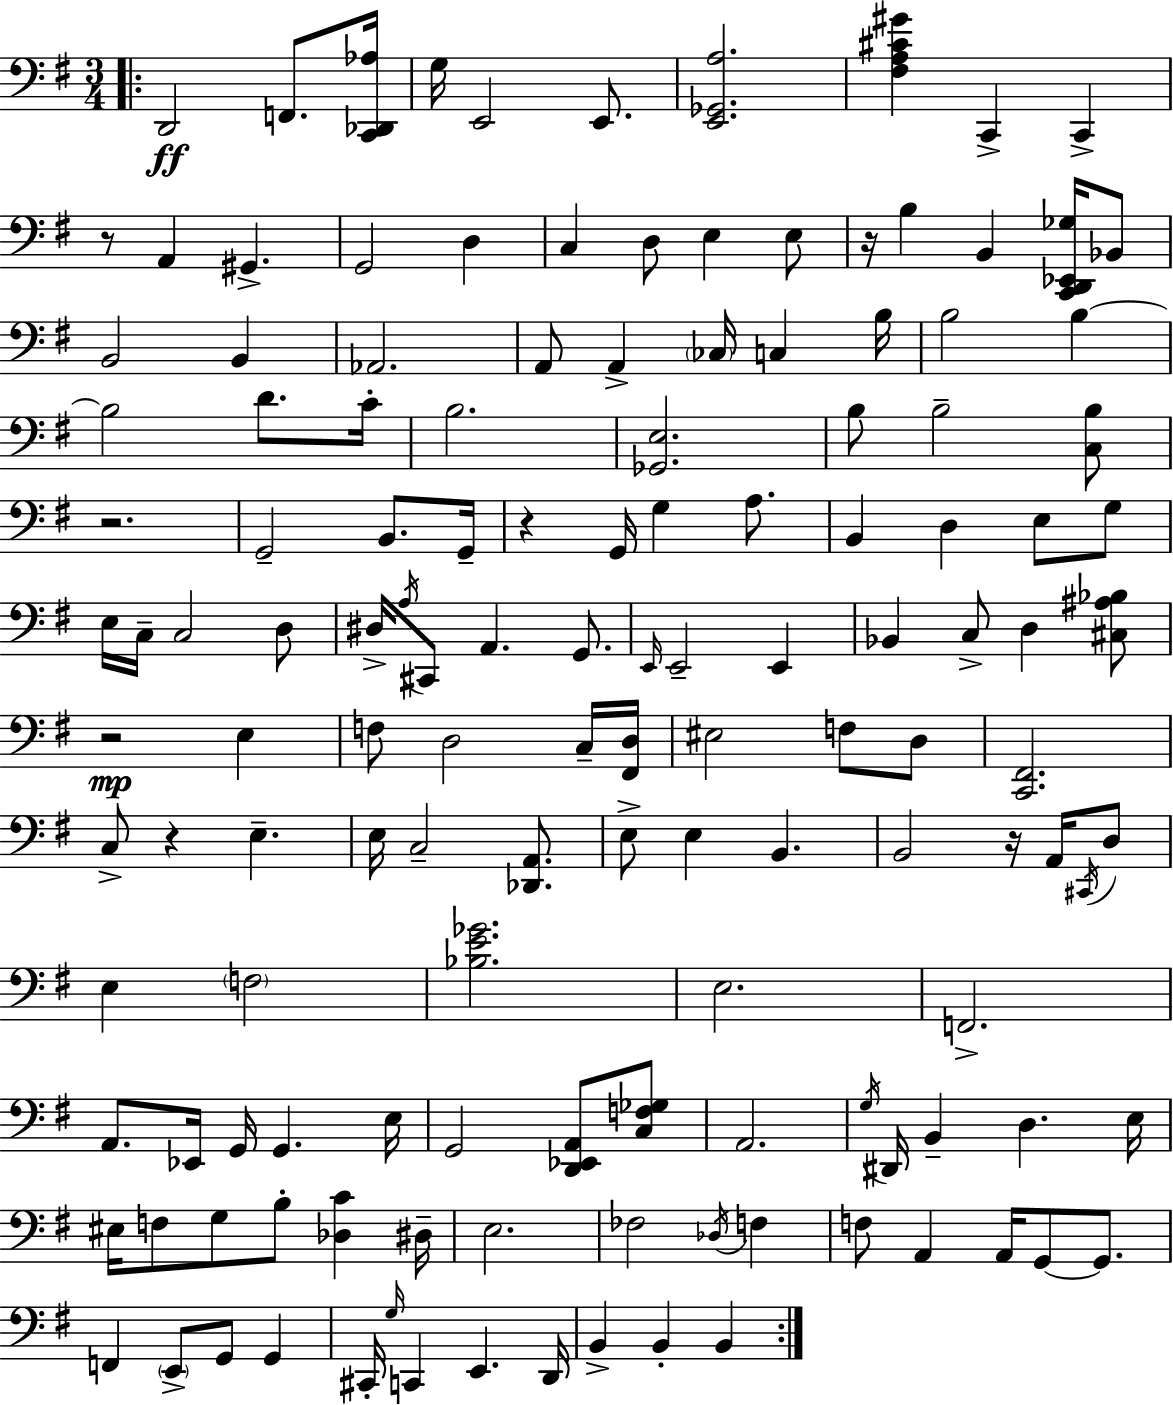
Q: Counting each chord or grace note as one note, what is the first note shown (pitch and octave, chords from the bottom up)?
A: D2